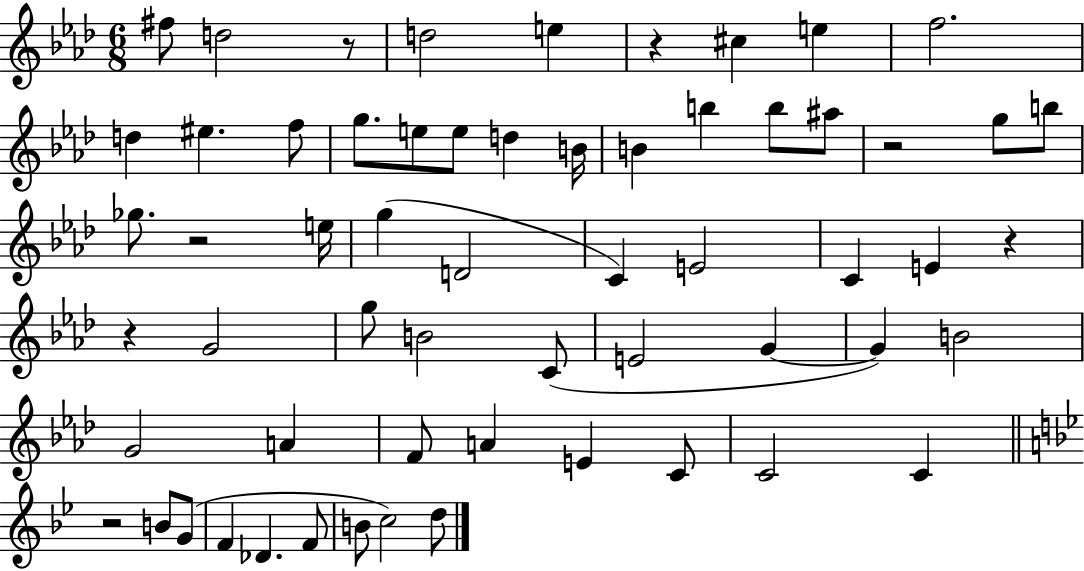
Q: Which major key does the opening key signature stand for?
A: Ab major